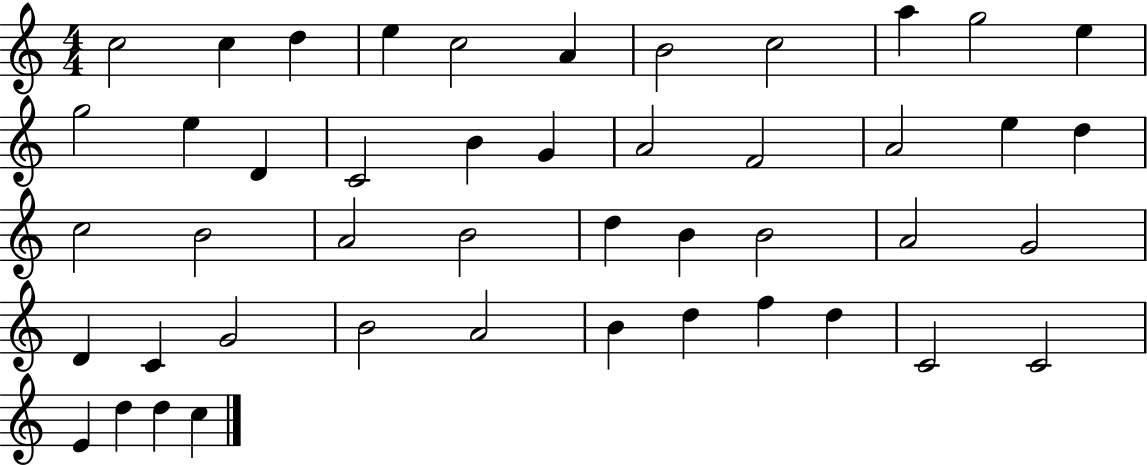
X:1
T:
M:4/4
L:1/8
K:C
c4 c2 d2 | e2 c4 A2 | B4 c4 | a2 g4 e2 |
g4 e2 D2 | C4 B2 G2 | A4 F4 | A4 e2 d2 |
c4 B4 | A4 B4 | d2 B2 B4 | A4 G4 |
D2 C2 G4 | B4 A4 | B2 d2 f2 d2 | C4 C4 |
E2 d2 d2 c2 |]